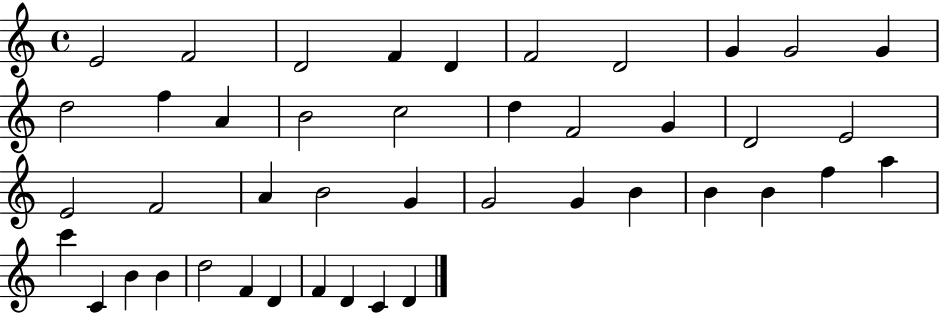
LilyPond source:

{
  \clef treble
  \time 4/4
  \defaultTimeSignature
  \key c \major
  e'2 f'2 | d'2 f'4 d'4 | f'2 d'2 | g'4 g'2 g'4 | \break d''2 f''4 a'4 | b'2 c''2 | d''4 f'2 g'4 | d'2 e'2 | \break e'2 f'2 | a'4 b'2 g'4 | g'2 g'4 b'4 | b'4 b'4 f''4 a''4 | \break c'''4 c'4 b'4 b'4 | d''2 f'4 d'4 | f'4 d'4 c'4 d'4 | \bar "|."
}